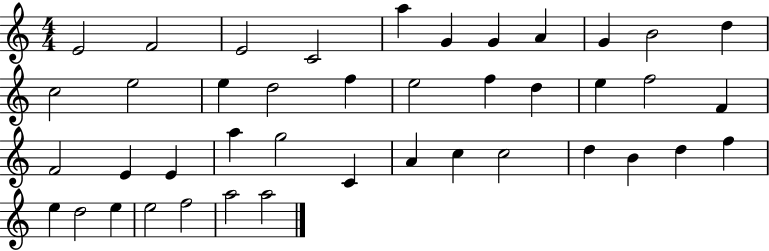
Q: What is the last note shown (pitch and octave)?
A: A5